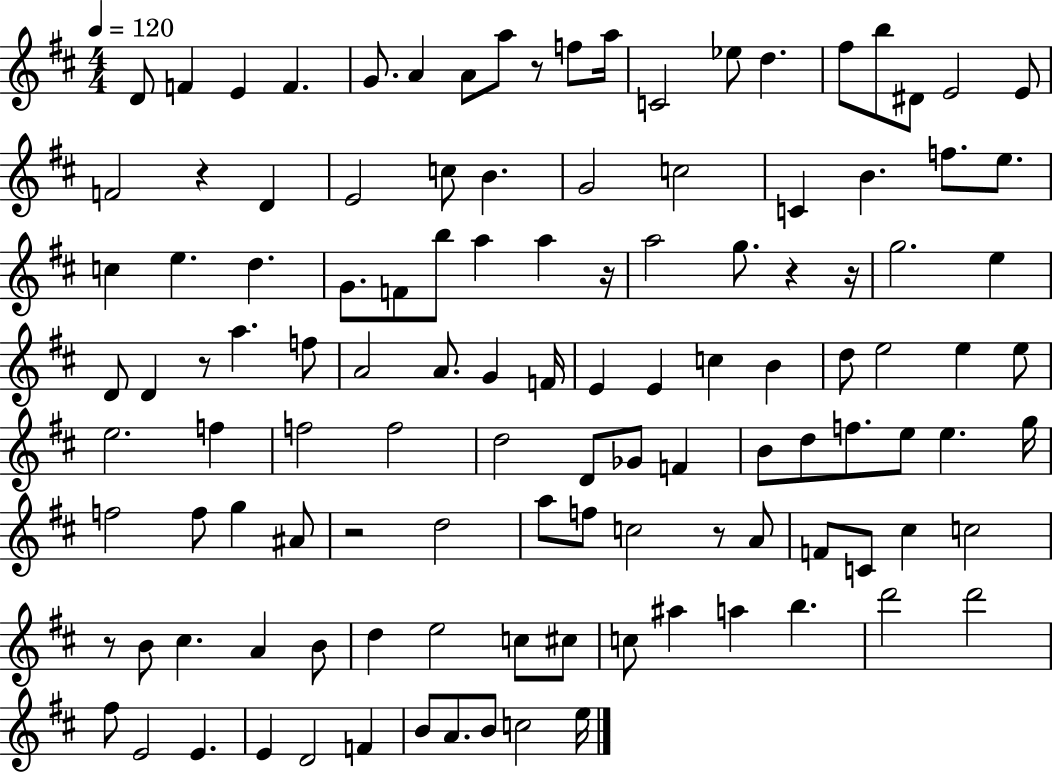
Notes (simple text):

D4/e F4/q E4/q F4/q. G4/e. A4/q A4/e A5/e R/e F5/e A5/s C4/h Eb5/e D5/q. F#5/e B5/e D#4/e E4/h E4/e F4/h R/q D4/q E4/h C5/e B4/q. G4/h C5/h C4/q B4/q. F5/e. E5/e. C5/q E5/q. D5/q. G4/e. F4/e B5/e A5/q A5/q R/s A5/h G5/e. R/q R/s G5/h. E5/q D4/e D4/q R/e A5/q. F5/e A4/h A4/e. G4/q F4/s E4/q E4/q C5/q B4/q D5/e E5/h E5/q E5/e E5/h. F5/q F5/h F5/h D5/h D4/e Gb4/e F4/q B4/e D5/e F5/e. E5/e E5/q. G5/s F5/h F5/e G5/q A#4/e R/h D5/h A5/e F5/e C5/h R/e A4/e F4/e C4/e C#5/q C5/h R/e B4/e C#5/q. A4/q B4/e D5/q E5/h C5/e C#5/e C5/e A#5/q A5/q B5/q. D6/h D6/h F#5/e E4/h E4/q. E4/q D4/h F4/q B4/e A4/e. B4/e C5/h E5/s